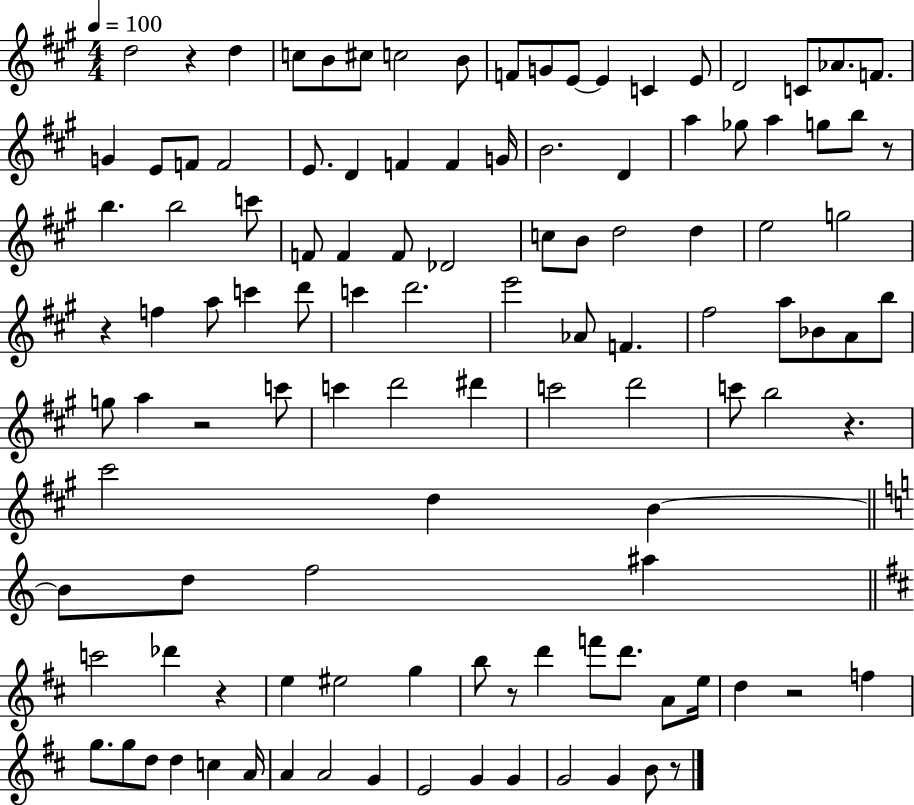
X:1
T:
M:4/4
L:1/8
Q:1/4=100
K:A
d4 z2 d2 | =c B ^c =c4 B | =F =G E- E2 =C2 E | D4 =C _A3/2 =F3/2 |
=G2 E =F =F4 | E3/2 D2 =F2 =F2 =G/2 | B6 D2 | a2 _g a2 =g b z |
b3 b4 =c' | =F =F2 =F _D4 | =c B d4 d2 | e4 =g4 |
z2 =f2 a =c'2 d' | =c'2 d'6 | e'4 _A =F3 | f4 a _B A =b |
=g a2 z4 =c' | =c'2 d'4 ^d'2 | =c'4 d'4 | =c' b4 z3 |
c'4 d2 B2- ||
K:C
B d f4 ^a2 ||
K:D
=c'4 _d'2 z2 | e2 ^e4 g2 | b z d'2 =f' d'3/2 A e/2 | d2 z4 =f2 |
g3/2 g d d2 =c2 A/2 | A2 A4 G2 | E4 G2 G2 | G4 G2 B z |]